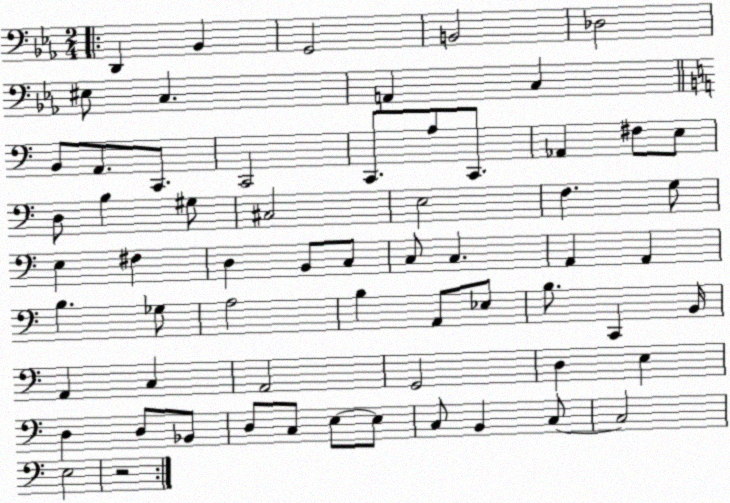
X:1
T:
M:2/4
L:1/8
K:Eb clef=bass
|: D,,2 B,,2 | G,,4 | =B,,4 | _D,4 |
^E, C,3 | =A,,2 C,2 ||
K:C clef=bass
B,, A,,3/2 C,,3/2 | C,,4 | C,,3/2 A, C,,3/2 | _A,,2 ^F, E, |
D, B,2 ^G, | ^C,4 | E,4 | F,3 G, |
E,2 ^F,2 | D,2 B,, C, | C, C,3 | A,,2 A,,2 |
B,3 _G, | A,4 | B,2 A,, _E, | B,3/2 C,,2 B,,/2 |
A,,2 C,2 | A,,4 | G,,4 | D,2 E,2 |
D,2 D, _B,, | D, C, E,- E, | C, B,,2 C,- | C,4 |
E,4 | z4 :|